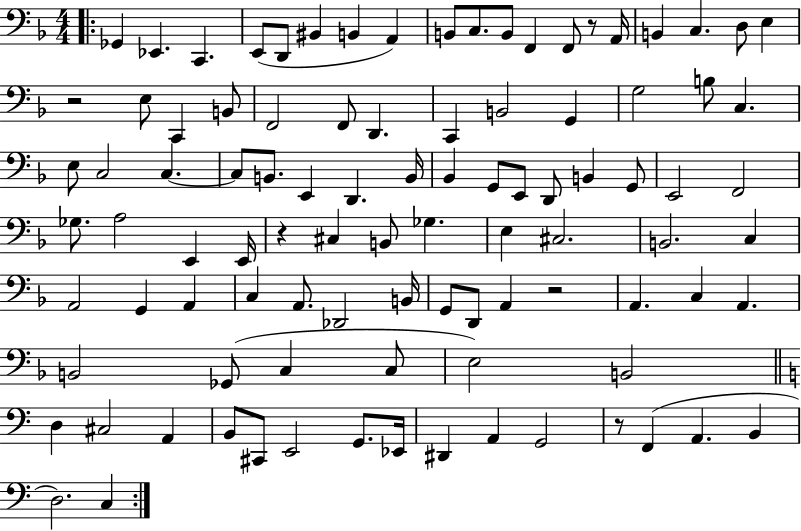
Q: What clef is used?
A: bass